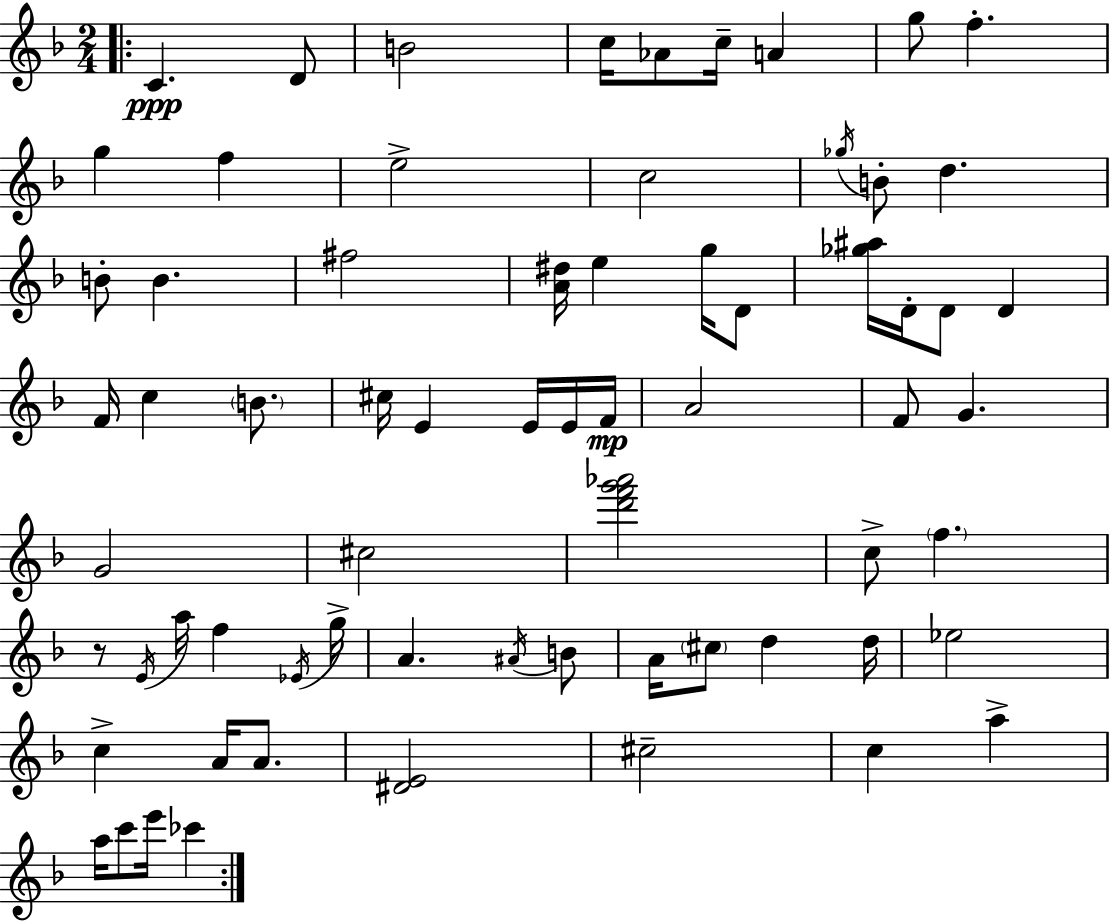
{
  \clef treble
  \numericTimeSignature
  \time 2/4
  \key d \minor
  \repeat volta 2 { \bar ".|:" c'4.\ppp d'8 | b'2 | c''16 aes'8 c''16-- a'4 | g''8 f''4.-. | \break g''4 f''4 | e''2-> | c''2 | \acciaccatura { ges''16 } b'8-. d''4. | \break b'8-. b'4. | fis''2 | <a' dis''>16 e''4 g''16 d'8 | <ges'' ais''>16 d'16-. d'8 d'4 | \break f'16 c''4 \parenthesize b'8. | cis''16 e'4 e'16 e'16 f'16\mp | a'2 | f'8 g'4. | \break g'2 | cis''2 | <d''' f''' g''' aes'''>2 | c''8-> \parenthesize f''4. | \break r8 \acciaccatura { e'16 } a''16 f''4 \acciaccatura { ees'16 } g''16-> | a'4. \acciaccatura { ais'16 } b'8 | a'16 \parenthesize cis''8 d''4 d''16 | ees''2 | \break c''4-> a'16 a'8. | <dis' e'>2 | cis''2-- | c''4 a''4-> | \break a''16 c'''8 e'''16 ces'''4 | }
}